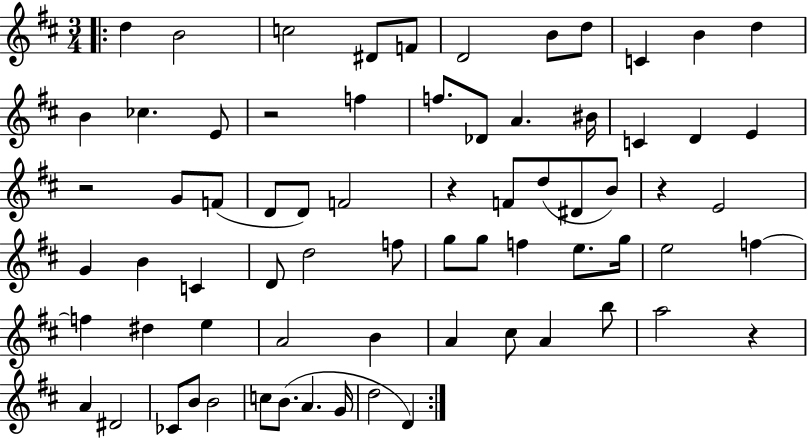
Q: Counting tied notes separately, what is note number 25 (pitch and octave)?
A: D4